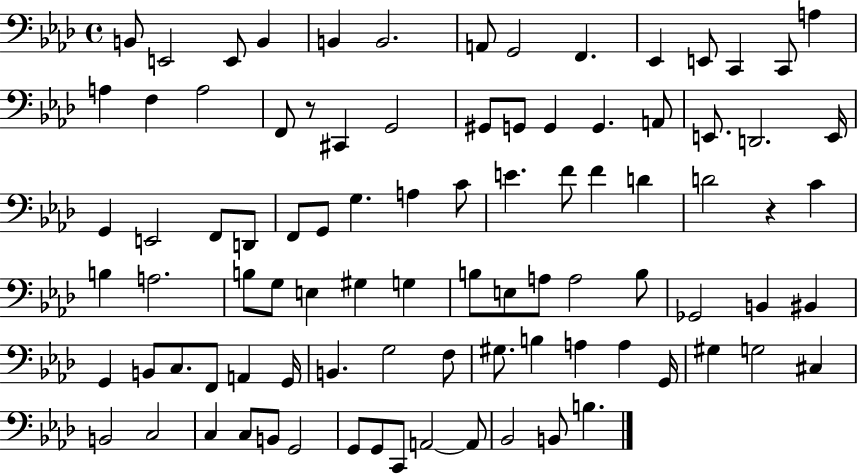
X:1
T:
M:C
L:1/8
K:Ab clef=bass
=B,, =E,,4 =E,, =B,,2 | =B,,2 =B,,6 | =A,, G,,4 F,,3 | E,,2 =E,, C,,2 C,, =A,2 |
=A,2 F,2 =A,4 | F,, z ^C,,2 G,,4 | ^G,, =G,, =G,,2 =G,,3 =A,, | =E,,3/2 =D,,6 =E,,/2 |
G,,2 =E,,4 F,, =D,, | F,, G,, G,3 =A,2 C | =E3 F F2 =D2 | =D4 z2 C2 |
=B,2 =A,6 | =B, G, =E,2 ^G,2 =G,2 | =B, =E, =A, =A,4 =B, | _G,,4 =B,,2 ^B,,2 |
G,,2 =B,, C,3/2 F,, =A,,2 G,,/2 | =B,,3 G,4 F, | ^G,3/2 =B,2 =A,2 =A,2 =G,,/2 | ^G,2 =G,4 ^C,2 |
=B,,4 C,4 | C,2 C, =B,, G,,4 | G,, G,, C,, =A,,4- =A,, | B,,4 =B,, =B,3 |]